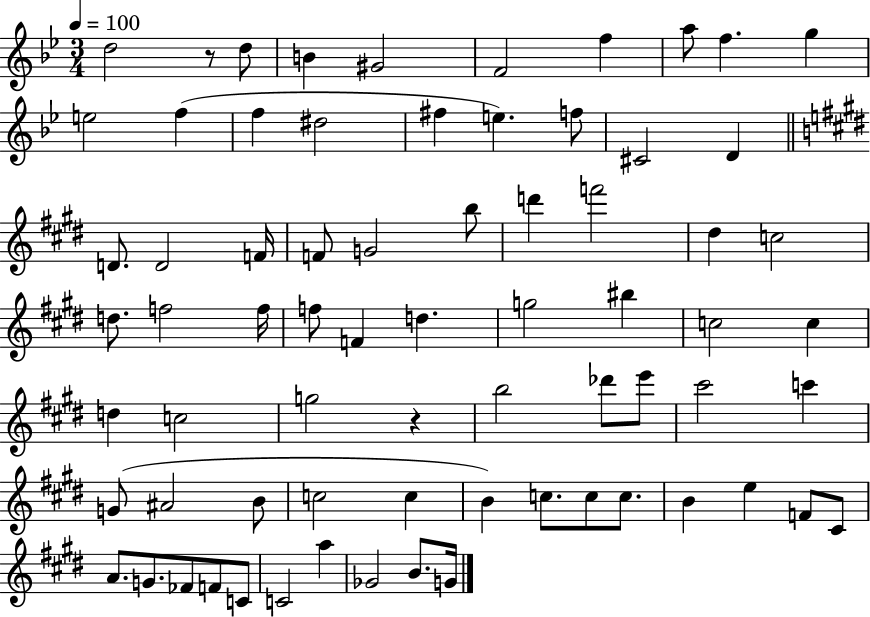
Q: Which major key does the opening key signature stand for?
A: Bb major